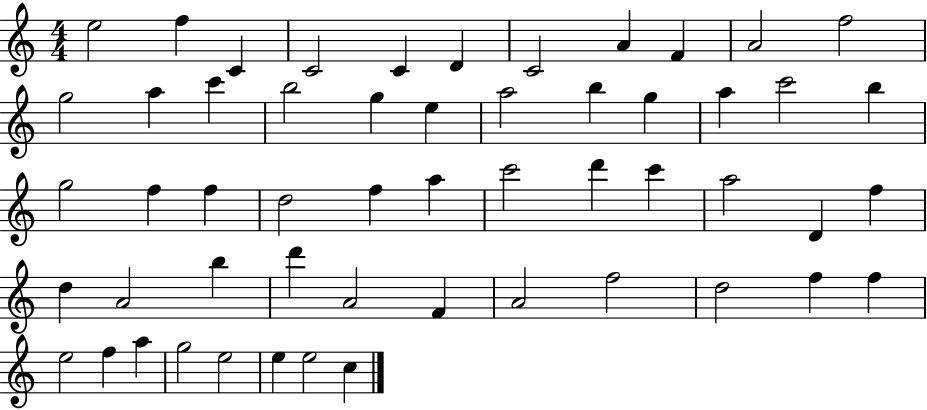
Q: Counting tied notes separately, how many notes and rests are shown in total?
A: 54